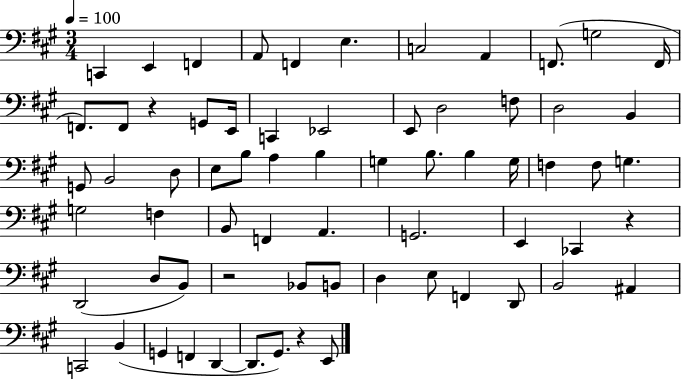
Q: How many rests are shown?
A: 4